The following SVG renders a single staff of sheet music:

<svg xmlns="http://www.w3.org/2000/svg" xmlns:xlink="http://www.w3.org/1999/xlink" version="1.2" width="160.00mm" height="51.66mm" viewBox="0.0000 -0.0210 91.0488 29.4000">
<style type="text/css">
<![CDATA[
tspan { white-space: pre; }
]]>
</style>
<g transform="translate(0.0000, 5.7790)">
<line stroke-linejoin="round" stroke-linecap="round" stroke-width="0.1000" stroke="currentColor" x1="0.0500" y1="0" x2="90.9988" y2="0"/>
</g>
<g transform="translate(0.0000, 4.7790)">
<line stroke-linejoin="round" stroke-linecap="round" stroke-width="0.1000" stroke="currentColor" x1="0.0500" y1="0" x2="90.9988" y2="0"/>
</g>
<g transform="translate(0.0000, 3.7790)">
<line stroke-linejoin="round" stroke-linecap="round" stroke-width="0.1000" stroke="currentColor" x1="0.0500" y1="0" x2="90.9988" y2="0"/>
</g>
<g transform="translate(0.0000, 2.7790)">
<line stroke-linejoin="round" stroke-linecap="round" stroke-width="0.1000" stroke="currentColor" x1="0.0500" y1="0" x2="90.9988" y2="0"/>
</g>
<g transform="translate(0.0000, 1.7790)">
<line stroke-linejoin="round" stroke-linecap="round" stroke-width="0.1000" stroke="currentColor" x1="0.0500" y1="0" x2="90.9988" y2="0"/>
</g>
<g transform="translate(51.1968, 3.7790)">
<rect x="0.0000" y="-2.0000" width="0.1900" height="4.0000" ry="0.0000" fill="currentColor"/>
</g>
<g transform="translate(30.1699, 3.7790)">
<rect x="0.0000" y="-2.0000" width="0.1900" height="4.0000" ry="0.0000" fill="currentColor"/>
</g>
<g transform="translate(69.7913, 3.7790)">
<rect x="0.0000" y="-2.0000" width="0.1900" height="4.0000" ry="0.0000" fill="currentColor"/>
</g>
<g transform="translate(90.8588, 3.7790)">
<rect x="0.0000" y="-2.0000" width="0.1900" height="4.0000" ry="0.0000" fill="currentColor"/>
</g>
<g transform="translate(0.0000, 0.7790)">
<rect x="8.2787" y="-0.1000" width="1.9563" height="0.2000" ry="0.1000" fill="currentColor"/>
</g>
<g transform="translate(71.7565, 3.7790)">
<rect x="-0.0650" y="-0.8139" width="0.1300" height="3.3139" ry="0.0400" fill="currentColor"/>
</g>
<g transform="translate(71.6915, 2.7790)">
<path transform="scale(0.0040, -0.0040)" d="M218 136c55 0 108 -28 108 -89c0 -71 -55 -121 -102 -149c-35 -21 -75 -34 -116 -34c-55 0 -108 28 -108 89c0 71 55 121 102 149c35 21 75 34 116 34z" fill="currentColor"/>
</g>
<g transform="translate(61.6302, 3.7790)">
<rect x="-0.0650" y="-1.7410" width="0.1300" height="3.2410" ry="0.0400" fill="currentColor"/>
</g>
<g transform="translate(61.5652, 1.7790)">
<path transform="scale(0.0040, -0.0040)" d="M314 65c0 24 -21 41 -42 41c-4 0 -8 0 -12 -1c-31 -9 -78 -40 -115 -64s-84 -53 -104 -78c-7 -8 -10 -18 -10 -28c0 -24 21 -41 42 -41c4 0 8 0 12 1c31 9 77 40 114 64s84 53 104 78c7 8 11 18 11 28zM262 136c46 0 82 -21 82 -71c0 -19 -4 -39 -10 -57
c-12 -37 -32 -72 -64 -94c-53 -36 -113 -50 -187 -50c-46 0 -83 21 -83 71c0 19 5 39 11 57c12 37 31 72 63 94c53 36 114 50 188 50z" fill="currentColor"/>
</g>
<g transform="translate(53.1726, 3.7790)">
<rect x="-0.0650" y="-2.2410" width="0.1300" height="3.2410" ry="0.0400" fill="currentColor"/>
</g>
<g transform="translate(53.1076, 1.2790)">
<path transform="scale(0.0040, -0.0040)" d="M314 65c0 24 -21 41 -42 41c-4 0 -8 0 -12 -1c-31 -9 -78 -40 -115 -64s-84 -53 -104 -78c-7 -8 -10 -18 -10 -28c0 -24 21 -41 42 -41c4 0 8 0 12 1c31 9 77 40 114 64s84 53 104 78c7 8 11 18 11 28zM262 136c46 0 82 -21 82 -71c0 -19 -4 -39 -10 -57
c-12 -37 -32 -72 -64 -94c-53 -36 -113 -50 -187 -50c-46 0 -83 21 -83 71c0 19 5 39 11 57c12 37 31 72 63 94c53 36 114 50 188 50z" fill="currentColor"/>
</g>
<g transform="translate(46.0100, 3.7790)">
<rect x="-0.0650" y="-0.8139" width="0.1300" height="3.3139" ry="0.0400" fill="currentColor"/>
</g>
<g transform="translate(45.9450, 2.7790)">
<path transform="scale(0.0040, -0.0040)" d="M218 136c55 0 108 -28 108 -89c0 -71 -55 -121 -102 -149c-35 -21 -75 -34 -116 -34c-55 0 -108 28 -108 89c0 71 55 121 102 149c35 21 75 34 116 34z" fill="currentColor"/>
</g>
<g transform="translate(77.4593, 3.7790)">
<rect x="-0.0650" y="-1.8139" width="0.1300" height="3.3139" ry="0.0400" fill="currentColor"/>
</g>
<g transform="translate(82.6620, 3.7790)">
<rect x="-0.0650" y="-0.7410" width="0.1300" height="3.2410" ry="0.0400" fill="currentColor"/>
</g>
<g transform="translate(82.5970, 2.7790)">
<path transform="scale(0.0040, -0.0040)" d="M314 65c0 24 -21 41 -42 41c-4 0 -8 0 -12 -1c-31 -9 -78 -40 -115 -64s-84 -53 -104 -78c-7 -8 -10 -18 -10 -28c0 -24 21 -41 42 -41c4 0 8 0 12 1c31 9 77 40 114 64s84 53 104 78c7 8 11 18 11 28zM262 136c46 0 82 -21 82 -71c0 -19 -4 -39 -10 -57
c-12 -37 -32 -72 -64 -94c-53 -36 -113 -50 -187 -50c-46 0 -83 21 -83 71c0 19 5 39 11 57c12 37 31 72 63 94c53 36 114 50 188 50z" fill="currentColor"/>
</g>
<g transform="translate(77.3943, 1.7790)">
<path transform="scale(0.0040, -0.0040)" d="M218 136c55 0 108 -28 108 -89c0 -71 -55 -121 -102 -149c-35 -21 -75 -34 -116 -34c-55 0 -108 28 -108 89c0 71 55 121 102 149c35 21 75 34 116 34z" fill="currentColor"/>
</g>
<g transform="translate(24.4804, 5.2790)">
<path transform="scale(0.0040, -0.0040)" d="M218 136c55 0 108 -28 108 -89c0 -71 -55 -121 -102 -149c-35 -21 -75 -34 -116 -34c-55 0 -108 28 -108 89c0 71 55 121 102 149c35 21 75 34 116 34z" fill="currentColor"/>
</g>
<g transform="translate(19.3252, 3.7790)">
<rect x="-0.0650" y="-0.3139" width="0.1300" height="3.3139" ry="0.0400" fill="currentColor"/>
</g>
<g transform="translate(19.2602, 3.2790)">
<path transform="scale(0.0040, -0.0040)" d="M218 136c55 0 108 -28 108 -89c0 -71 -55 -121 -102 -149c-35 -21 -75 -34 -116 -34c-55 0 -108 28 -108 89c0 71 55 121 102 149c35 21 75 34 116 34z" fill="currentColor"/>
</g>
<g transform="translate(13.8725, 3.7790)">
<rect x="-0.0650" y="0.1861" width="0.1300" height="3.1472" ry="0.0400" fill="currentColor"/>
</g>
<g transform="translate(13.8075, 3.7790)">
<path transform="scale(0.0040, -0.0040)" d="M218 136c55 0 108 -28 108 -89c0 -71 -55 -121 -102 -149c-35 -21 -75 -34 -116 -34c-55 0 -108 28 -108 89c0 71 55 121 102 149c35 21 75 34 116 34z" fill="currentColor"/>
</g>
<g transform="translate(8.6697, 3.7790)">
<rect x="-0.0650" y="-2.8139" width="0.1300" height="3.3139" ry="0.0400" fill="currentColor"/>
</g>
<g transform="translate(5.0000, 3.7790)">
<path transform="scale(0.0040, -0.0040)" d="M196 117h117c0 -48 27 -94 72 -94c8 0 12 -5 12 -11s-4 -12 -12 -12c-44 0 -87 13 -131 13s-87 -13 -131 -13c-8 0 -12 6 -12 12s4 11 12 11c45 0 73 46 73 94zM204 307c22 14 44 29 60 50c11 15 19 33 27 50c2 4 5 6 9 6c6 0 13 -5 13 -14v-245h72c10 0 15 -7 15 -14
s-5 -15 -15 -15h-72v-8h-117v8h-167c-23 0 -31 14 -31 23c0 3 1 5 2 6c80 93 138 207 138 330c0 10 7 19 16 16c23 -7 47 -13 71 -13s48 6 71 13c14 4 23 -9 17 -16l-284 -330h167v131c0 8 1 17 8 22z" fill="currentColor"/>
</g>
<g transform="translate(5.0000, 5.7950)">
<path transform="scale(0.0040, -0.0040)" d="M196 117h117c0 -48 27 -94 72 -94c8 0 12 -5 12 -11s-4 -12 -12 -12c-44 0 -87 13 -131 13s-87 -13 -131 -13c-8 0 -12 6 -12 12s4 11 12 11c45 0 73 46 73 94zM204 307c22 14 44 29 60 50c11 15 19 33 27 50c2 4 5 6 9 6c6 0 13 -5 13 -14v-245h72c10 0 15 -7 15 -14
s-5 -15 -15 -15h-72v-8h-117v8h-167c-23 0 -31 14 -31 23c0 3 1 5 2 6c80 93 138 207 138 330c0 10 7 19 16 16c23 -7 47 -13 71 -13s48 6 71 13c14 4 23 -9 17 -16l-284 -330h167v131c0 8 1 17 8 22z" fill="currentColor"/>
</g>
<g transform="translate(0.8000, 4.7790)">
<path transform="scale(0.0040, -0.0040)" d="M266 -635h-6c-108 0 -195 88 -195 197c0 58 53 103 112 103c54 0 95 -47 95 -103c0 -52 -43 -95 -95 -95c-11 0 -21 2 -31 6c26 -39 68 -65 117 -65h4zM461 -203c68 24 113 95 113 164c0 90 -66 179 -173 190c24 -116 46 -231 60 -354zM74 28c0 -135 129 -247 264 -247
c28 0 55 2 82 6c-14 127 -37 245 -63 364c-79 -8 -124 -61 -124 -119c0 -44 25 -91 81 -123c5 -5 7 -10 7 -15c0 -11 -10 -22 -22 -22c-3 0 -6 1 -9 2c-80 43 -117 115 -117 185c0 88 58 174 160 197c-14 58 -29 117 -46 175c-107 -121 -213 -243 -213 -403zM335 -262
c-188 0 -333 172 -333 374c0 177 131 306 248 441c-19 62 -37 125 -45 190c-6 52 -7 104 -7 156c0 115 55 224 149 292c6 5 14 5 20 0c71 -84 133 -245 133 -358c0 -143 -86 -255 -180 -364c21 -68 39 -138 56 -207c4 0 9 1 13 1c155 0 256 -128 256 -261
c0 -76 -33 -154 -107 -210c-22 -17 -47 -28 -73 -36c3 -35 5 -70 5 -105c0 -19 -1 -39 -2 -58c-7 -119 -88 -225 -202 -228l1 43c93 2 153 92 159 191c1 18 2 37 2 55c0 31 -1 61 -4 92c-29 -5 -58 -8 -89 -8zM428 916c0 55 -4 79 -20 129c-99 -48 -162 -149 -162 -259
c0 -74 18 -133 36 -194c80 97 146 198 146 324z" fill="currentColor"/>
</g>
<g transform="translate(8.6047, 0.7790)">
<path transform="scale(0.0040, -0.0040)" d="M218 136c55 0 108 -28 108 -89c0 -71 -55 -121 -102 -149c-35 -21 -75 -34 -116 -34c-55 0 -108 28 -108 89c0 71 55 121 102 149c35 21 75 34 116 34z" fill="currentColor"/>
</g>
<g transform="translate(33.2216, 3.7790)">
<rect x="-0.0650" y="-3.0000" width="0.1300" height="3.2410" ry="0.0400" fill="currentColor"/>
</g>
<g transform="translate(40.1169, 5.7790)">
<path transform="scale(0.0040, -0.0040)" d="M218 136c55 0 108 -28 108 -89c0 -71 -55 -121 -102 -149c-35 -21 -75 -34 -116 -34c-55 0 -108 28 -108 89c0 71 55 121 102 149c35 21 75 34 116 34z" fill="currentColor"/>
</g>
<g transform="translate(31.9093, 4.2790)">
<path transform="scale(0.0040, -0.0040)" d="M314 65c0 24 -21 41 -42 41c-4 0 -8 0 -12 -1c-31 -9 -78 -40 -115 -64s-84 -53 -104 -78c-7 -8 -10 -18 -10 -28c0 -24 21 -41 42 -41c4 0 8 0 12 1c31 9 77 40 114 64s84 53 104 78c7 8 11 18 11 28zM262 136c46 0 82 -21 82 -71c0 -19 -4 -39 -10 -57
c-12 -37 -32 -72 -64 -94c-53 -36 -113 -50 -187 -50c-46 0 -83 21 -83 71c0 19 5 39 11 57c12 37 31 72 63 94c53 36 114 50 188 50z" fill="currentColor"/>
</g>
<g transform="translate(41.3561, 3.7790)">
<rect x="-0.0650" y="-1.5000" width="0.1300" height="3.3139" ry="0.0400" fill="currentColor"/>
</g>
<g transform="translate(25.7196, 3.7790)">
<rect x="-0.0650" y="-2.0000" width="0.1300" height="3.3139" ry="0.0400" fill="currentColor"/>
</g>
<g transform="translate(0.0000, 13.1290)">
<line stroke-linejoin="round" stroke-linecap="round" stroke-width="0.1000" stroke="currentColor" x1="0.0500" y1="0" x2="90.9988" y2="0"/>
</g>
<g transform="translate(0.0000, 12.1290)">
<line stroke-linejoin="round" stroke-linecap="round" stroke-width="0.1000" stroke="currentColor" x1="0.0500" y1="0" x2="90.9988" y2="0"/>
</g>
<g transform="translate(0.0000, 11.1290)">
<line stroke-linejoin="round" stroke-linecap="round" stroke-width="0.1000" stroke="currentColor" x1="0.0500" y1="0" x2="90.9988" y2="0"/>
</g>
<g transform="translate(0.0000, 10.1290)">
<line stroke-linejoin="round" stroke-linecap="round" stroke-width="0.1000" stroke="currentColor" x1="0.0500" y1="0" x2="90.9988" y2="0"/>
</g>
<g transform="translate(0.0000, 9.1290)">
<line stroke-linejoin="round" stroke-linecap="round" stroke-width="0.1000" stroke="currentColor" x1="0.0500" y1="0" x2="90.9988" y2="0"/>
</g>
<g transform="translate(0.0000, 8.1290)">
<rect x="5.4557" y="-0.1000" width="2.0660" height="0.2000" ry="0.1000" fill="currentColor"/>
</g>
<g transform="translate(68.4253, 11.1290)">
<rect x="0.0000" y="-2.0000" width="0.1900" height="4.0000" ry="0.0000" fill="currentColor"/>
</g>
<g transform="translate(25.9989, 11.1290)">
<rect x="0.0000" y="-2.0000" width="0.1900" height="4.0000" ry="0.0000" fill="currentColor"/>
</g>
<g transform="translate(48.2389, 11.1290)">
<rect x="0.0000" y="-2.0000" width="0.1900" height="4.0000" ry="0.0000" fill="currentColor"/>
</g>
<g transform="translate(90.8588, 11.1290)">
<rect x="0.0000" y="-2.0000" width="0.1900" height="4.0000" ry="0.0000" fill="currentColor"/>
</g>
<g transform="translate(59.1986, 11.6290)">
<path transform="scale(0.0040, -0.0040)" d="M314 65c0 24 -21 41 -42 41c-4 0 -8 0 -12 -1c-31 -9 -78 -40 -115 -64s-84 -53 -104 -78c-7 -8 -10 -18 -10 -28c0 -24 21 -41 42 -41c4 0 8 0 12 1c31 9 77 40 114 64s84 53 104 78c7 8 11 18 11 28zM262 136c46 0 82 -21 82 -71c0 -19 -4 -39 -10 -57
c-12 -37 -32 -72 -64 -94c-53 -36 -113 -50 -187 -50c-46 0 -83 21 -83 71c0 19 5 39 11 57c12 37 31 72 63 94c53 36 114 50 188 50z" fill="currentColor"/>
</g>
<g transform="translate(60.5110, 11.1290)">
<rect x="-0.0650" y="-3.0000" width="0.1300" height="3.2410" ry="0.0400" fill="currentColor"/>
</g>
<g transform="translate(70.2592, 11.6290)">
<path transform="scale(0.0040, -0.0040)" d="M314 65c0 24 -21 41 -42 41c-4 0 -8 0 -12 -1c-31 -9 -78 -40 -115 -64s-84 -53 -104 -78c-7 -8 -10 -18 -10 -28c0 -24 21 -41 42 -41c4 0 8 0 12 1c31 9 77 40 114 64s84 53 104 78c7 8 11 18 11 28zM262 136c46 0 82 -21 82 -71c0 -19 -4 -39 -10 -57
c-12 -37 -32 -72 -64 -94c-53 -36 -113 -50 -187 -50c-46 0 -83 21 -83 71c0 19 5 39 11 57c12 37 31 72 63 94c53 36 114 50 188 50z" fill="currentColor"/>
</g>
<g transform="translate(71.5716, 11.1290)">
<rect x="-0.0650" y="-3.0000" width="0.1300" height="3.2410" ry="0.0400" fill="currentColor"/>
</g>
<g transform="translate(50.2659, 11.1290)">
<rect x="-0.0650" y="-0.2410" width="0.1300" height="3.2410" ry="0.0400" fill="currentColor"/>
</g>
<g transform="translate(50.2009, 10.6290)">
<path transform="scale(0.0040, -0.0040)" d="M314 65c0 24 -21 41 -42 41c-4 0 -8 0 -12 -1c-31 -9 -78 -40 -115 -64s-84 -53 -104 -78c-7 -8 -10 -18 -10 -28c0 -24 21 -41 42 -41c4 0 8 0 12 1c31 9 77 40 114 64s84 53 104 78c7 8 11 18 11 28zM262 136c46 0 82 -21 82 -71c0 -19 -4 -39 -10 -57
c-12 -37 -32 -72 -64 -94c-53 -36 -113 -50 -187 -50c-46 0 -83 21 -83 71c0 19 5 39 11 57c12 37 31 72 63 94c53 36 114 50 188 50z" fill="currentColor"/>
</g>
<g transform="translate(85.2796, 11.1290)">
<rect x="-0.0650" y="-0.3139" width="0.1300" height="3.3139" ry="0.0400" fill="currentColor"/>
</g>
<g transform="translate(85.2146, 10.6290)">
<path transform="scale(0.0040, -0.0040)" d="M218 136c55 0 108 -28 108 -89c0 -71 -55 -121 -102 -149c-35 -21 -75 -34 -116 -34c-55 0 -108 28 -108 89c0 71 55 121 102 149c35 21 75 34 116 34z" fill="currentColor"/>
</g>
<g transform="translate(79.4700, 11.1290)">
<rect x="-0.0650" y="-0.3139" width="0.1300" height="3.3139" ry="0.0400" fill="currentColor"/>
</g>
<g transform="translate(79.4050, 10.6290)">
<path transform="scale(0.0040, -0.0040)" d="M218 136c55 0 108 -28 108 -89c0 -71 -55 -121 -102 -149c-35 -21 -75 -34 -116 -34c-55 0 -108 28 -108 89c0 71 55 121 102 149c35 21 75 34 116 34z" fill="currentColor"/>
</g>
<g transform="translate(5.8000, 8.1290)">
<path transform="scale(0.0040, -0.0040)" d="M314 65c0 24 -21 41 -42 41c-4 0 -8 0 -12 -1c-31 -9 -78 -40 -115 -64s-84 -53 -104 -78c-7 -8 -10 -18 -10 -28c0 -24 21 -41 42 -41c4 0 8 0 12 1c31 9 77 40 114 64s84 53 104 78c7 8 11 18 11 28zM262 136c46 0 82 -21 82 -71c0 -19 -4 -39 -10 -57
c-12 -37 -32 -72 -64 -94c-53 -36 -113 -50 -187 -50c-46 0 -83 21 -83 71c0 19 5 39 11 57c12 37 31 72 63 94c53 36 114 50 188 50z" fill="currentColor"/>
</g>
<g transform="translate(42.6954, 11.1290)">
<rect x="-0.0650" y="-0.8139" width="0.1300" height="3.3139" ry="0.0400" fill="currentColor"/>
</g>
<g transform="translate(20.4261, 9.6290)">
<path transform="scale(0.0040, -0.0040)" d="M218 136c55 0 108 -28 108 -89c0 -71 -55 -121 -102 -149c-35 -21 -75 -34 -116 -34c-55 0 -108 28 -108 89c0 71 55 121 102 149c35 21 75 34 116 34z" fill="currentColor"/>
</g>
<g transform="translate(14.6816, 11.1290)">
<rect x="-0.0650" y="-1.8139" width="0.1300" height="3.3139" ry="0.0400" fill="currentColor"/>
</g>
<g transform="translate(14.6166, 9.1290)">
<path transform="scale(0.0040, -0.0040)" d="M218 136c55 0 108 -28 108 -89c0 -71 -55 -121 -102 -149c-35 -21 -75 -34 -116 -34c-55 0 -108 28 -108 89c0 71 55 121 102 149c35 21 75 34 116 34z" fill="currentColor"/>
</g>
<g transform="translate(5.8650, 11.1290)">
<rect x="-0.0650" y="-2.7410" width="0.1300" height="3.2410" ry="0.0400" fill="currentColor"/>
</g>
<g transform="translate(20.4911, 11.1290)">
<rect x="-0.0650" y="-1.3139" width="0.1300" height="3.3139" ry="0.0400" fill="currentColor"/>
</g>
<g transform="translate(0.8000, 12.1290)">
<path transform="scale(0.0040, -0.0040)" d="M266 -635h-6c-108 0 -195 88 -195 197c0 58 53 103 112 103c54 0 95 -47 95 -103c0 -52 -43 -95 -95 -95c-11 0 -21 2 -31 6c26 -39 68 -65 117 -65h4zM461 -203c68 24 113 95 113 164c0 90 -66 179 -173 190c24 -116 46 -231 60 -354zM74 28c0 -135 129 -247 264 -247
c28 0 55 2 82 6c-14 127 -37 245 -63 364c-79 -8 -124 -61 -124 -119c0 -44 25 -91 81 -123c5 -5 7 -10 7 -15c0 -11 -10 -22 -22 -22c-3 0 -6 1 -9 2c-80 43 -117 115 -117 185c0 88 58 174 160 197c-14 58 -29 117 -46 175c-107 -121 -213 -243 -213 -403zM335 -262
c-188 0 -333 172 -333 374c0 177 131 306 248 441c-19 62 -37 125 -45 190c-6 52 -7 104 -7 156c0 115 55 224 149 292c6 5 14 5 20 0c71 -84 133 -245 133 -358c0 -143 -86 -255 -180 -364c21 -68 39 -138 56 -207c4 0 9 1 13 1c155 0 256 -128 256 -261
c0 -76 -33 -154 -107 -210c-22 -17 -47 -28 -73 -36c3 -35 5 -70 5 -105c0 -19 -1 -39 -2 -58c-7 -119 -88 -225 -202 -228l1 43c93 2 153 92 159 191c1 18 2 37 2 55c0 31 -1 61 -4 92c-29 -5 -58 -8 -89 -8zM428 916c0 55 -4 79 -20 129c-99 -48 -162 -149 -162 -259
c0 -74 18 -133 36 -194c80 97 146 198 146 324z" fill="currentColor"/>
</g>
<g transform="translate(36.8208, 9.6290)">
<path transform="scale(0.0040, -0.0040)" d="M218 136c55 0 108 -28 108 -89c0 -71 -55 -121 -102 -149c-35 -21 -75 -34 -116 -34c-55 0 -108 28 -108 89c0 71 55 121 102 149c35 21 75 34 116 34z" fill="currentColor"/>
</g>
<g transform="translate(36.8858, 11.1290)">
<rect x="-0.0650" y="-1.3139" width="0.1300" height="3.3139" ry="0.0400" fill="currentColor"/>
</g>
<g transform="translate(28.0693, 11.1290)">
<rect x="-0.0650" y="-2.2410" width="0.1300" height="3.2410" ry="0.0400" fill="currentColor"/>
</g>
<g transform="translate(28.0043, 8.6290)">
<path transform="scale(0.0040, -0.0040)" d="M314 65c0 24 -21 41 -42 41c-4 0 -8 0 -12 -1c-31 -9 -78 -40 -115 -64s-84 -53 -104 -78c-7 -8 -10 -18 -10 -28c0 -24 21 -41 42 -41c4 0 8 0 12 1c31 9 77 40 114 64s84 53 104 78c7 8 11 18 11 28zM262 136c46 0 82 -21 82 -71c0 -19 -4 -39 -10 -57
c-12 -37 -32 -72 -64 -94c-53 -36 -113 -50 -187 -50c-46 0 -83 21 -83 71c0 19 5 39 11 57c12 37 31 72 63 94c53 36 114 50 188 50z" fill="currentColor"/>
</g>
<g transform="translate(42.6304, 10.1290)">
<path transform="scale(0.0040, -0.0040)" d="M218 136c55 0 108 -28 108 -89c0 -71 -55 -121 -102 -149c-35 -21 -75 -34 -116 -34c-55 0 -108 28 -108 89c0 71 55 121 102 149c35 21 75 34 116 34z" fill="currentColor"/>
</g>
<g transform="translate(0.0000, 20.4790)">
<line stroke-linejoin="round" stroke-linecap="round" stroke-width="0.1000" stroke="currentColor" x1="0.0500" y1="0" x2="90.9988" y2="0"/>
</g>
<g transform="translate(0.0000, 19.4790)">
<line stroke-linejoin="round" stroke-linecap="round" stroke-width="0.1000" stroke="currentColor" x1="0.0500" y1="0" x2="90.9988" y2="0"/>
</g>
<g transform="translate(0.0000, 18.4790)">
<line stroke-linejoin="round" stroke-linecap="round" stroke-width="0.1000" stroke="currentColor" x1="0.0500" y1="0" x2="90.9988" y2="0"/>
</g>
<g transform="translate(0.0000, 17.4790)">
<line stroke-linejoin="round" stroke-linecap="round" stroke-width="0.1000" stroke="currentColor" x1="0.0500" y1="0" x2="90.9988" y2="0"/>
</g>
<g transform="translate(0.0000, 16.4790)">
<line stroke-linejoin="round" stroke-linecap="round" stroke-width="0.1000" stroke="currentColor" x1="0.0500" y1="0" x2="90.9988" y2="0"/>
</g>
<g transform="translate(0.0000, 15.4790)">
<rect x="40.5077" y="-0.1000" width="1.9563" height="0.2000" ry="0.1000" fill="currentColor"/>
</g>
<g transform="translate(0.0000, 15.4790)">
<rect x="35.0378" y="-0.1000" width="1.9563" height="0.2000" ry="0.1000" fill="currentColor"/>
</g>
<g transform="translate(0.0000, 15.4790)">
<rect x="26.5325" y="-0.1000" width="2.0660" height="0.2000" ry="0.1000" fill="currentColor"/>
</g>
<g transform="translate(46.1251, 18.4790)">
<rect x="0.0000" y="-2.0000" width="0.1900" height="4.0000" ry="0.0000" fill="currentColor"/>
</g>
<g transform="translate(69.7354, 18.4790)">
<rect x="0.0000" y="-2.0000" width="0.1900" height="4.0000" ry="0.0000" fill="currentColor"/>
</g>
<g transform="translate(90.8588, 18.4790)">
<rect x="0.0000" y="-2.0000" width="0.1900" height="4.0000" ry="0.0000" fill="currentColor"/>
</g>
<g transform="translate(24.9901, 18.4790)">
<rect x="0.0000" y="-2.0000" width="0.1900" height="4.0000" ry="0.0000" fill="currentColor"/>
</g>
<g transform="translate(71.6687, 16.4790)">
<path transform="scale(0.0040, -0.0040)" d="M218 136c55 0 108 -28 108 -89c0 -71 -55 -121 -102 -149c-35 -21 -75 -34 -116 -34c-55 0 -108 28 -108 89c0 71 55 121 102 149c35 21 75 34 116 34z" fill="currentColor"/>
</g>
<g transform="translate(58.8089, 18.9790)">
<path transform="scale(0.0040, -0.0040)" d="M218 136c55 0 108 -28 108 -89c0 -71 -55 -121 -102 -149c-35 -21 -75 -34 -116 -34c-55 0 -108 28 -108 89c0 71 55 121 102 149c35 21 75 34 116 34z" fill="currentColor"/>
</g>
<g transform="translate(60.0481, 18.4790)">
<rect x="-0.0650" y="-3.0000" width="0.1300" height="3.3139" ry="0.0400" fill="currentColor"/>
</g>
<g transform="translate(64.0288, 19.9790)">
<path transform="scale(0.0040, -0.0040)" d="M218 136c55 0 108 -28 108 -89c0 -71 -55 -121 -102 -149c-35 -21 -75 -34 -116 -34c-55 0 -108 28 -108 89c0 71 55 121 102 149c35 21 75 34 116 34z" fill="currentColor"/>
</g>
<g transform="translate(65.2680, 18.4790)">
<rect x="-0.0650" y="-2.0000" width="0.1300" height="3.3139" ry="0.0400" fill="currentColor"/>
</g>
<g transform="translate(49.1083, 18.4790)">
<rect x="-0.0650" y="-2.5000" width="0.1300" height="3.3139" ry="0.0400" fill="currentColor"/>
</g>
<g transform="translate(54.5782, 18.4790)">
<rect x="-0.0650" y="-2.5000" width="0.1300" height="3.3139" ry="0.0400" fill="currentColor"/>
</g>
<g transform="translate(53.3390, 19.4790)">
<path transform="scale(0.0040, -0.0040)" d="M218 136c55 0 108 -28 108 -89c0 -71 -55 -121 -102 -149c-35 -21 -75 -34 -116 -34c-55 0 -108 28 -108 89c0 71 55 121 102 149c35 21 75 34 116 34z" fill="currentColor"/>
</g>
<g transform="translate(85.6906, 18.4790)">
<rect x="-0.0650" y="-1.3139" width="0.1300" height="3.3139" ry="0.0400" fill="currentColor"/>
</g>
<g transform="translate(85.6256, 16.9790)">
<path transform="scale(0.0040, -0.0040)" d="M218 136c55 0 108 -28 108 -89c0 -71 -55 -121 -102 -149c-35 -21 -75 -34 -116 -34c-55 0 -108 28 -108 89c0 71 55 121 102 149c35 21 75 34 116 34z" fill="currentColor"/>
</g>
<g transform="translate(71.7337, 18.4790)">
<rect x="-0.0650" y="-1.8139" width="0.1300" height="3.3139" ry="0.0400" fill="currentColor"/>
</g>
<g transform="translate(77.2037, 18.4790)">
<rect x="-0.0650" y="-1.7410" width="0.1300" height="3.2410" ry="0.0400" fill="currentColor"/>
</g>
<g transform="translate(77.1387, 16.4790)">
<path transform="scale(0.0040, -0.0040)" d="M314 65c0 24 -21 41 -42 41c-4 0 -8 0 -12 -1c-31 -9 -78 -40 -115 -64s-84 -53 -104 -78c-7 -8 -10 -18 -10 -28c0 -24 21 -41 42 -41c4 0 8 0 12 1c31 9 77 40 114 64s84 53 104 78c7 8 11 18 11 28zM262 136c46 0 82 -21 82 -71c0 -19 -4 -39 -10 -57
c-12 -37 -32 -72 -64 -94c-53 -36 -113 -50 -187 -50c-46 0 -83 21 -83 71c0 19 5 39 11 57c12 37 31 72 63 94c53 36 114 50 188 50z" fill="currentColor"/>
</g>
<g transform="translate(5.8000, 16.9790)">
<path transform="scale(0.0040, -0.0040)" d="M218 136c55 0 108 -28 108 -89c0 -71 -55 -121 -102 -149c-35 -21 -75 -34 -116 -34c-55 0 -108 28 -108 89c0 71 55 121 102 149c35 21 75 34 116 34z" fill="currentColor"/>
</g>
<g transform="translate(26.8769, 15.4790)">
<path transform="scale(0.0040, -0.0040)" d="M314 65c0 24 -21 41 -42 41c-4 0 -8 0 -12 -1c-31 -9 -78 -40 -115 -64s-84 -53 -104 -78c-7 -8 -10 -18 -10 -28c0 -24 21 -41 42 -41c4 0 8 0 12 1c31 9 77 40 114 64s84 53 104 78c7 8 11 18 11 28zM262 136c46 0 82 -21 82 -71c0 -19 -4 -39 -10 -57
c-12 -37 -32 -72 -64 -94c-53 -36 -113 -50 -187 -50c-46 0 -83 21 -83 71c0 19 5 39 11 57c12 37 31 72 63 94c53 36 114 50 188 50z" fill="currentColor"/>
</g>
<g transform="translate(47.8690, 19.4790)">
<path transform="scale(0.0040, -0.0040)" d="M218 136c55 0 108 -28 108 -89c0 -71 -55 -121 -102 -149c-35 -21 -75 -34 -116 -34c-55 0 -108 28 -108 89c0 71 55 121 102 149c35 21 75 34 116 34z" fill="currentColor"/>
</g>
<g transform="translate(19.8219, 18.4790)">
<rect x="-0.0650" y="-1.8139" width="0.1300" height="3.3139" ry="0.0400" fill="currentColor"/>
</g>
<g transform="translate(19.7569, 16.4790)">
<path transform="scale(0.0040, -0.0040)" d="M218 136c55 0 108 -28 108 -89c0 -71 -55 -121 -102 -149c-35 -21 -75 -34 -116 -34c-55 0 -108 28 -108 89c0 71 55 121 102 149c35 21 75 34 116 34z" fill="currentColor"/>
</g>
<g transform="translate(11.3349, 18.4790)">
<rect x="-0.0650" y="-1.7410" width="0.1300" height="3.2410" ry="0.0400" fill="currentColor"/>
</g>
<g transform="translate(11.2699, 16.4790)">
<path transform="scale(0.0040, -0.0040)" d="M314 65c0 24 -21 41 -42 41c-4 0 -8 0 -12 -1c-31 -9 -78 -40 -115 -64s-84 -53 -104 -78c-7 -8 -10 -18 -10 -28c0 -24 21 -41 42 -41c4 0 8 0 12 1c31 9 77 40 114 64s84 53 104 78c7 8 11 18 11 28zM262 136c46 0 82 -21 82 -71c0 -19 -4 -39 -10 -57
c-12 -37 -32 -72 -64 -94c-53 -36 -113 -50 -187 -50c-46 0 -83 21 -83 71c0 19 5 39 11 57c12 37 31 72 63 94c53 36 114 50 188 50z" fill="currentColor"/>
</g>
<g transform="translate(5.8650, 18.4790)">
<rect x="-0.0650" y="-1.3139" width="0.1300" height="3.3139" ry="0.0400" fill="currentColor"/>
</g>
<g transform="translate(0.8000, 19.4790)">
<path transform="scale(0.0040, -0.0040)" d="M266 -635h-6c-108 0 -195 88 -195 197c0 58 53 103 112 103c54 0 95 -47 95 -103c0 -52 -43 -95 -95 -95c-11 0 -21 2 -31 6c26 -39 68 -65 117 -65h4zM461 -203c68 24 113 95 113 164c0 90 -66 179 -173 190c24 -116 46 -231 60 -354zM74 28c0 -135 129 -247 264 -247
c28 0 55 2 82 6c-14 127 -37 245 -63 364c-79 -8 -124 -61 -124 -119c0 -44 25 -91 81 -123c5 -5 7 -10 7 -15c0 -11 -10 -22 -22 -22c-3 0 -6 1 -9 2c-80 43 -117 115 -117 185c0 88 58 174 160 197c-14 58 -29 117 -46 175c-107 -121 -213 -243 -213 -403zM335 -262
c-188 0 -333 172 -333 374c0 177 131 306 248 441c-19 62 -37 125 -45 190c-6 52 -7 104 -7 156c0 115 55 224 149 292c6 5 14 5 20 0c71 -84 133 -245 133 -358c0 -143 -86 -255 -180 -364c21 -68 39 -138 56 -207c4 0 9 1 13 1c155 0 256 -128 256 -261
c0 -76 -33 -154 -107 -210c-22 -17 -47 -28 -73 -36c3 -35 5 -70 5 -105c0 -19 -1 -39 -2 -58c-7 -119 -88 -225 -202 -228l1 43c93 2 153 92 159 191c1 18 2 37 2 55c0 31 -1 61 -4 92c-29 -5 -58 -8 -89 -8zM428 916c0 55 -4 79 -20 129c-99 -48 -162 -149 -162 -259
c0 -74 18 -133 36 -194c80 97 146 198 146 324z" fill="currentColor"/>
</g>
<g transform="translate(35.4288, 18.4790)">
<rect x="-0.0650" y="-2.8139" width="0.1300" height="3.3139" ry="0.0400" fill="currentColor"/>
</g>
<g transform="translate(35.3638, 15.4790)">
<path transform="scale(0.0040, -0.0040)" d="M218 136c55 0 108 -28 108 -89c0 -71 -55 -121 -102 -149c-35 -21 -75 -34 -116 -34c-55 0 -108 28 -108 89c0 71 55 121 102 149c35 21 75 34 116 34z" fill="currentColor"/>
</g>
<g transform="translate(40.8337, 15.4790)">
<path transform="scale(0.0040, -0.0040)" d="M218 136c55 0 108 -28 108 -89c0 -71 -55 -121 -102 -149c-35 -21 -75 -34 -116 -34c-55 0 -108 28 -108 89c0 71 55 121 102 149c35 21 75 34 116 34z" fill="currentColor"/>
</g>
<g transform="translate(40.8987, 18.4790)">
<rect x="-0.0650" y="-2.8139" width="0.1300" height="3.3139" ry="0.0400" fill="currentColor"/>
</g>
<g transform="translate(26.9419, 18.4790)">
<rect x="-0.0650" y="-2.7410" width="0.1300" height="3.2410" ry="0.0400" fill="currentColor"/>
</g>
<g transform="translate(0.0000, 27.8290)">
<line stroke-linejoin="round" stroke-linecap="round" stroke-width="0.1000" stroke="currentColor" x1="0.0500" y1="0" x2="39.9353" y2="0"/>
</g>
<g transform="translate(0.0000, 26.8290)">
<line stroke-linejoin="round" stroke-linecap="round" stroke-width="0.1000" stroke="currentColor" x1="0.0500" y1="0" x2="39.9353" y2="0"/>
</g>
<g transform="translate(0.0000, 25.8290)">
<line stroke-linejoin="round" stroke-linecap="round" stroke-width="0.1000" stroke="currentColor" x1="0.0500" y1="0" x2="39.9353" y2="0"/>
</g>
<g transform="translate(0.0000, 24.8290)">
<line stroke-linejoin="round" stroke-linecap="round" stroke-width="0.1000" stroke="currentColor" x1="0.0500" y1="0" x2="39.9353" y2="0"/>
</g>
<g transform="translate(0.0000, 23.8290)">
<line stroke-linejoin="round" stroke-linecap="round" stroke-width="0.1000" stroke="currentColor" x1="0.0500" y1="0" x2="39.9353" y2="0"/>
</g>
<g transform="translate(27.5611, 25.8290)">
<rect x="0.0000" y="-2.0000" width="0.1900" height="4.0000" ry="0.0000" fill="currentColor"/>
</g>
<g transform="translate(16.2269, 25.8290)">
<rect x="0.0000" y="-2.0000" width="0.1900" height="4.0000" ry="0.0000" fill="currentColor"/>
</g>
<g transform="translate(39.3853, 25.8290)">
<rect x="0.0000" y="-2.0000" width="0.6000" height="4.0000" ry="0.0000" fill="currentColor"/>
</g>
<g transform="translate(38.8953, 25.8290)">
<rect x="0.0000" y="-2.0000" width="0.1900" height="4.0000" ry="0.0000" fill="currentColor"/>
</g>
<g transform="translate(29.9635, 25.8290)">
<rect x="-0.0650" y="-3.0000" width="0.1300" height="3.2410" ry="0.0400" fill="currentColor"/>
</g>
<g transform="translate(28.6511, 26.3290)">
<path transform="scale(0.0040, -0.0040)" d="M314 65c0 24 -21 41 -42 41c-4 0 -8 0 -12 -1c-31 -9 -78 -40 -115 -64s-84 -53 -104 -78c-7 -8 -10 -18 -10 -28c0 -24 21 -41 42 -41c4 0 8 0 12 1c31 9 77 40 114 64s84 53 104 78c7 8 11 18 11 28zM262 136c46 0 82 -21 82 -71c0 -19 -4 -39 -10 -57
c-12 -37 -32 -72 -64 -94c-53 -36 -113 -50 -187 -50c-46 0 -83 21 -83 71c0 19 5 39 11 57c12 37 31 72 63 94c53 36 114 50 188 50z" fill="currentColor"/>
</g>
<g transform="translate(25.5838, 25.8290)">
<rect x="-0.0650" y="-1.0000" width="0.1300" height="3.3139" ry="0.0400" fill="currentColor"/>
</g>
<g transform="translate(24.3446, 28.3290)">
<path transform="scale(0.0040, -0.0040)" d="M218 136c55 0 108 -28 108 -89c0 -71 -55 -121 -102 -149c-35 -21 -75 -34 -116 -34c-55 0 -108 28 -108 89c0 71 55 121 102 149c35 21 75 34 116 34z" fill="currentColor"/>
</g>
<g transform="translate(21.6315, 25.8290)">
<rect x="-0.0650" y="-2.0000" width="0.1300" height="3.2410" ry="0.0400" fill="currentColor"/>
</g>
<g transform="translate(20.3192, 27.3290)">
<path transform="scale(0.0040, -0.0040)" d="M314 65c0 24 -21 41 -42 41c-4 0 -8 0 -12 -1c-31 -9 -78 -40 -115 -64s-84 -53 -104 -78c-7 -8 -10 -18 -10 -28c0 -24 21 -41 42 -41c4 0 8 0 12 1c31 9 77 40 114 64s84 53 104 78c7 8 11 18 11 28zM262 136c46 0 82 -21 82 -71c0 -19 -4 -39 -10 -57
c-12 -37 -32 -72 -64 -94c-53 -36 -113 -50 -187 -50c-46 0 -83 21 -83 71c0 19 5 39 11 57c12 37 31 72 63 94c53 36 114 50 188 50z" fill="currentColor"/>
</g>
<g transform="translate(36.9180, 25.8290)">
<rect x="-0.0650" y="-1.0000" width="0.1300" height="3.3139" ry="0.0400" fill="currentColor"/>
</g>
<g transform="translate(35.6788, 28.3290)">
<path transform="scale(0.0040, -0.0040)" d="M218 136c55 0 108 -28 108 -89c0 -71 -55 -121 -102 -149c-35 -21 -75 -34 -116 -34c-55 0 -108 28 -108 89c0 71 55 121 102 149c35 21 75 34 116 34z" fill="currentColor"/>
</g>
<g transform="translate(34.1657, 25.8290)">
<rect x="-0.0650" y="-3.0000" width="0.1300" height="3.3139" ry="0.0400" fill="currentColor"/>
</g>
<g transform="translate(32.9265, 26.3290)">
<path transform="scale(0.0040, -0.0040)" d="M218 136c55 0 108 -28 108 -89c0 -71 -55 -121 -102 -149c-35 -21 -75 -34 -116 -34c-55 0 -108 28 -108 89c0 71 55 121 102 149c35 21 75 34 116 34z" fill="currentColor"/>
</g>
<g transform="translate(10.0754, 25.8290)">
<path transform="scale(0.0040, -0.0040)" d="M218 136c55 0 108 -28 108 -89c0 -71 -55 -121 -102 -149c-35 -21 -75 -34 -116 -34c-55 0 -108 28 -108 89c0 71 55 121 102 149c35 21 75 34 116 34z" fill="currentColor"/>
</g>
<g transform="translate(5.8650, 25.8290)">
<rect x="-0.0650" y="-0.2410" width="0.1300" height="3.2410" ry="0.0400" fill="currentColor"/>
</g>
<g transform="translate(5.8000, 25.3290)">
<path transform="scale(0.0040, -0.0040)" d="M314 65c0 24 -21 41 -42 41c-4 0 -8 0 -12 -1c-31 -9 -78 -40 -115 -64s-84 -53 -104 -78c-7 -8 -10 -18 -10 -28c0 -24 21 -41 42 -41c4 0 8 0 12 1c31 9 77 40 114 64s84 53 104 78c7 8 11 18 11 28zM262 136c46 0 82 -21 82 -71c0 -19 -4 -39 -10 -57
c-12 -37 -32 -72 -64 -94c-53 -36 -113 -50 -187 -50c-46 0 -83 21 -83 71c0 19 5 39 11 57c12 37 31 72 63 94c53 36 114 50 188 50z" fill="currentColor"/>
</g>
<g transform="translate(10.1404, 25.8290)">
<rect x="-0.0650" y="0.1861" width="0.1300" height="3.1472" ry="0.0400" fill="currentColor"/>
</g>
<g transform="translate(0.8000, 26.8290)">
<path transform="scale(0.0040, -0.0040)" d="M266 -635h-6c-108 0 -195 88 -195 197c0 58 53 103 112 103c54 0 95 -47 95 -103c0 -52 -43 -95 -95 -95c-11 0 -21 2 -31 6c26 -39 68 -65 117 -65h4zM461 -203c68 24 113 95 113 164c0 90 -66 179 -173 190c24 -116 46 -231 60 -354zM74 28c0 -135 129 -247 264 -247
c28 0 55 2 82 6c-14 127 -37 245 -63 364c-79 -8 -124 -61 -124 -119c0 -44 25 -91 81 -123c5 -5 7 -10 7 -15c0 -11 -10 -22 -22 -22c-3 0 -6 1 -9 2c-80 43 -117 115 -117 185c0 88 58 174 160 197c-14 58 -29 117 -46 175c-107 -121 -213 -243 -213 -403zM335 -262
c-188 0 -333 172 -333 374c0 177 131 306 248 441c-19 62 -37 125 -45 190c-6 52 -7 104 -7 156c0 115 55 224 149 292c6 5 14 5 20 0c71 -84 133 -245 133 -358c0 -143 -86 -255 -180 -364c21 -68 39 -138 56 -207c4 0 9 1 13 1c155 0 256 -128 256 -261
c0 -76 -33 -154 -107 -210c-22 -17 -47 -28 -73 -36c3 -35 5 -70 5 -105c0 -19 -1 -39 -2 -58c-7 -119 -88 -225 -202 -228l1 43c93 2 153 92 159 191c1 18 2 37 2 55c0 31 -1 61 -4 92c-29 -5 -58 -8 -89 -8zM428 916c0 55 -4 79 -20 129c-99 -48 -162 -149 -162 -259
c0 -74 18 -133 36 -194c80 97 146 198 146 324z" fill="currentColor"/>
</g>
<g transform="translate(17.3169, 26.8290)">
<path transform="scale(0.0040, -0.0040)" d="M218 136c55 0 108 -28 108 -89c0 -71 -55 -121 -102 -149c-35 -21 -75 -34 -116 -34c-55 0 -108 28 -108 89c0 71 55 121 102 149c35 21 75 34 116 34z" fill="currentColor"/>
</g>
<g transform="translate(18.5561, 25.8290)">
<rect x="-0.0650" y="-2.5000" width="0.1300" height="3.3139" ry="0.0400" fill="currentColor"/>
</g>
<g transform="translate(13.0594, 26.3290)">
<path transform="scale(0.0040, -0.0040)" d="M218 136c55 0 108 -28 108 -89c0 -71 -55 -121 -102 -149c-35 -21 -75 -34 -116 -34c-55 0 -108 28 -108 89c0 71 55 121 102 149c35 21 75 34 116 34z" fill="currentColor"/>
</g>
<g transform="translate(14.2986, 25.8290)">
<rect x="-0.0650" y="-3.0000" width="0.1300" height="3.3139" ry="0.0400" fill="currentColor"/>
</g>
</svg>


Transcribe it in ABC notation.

X:1
T:
M:4/4
L:1/8
K:C
a2 B2 c2 F2 | A4 E2 d2 | g4 f4 | d2 f2 d4 |
a4 f2 e2 | g4 e2 d2 | c4 A4 | A4 c2 c2 |
e2 f4 f2 | a4 a2 a2 | G2 G2 A2 F2 | f2 f4 e2 |
c4 B2 A2 | G2 F4 D2 | A4 A2 D2 |]